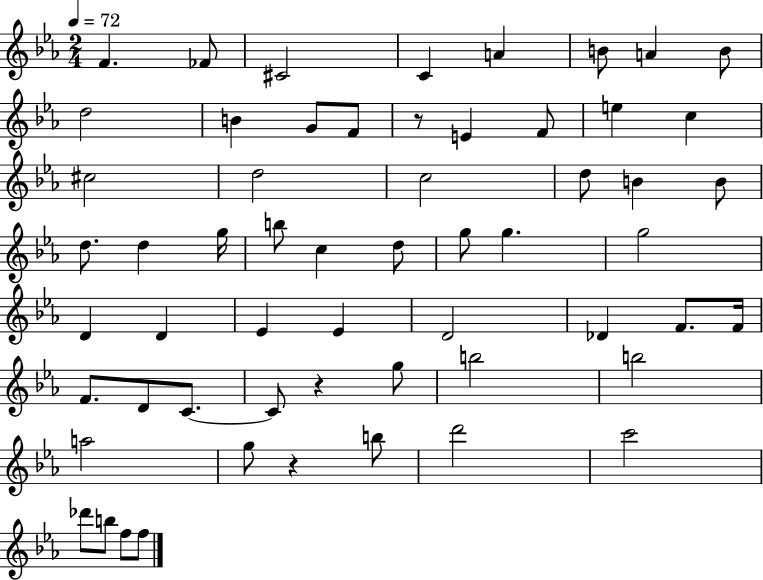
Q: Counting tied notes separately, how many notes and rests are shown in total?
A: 58